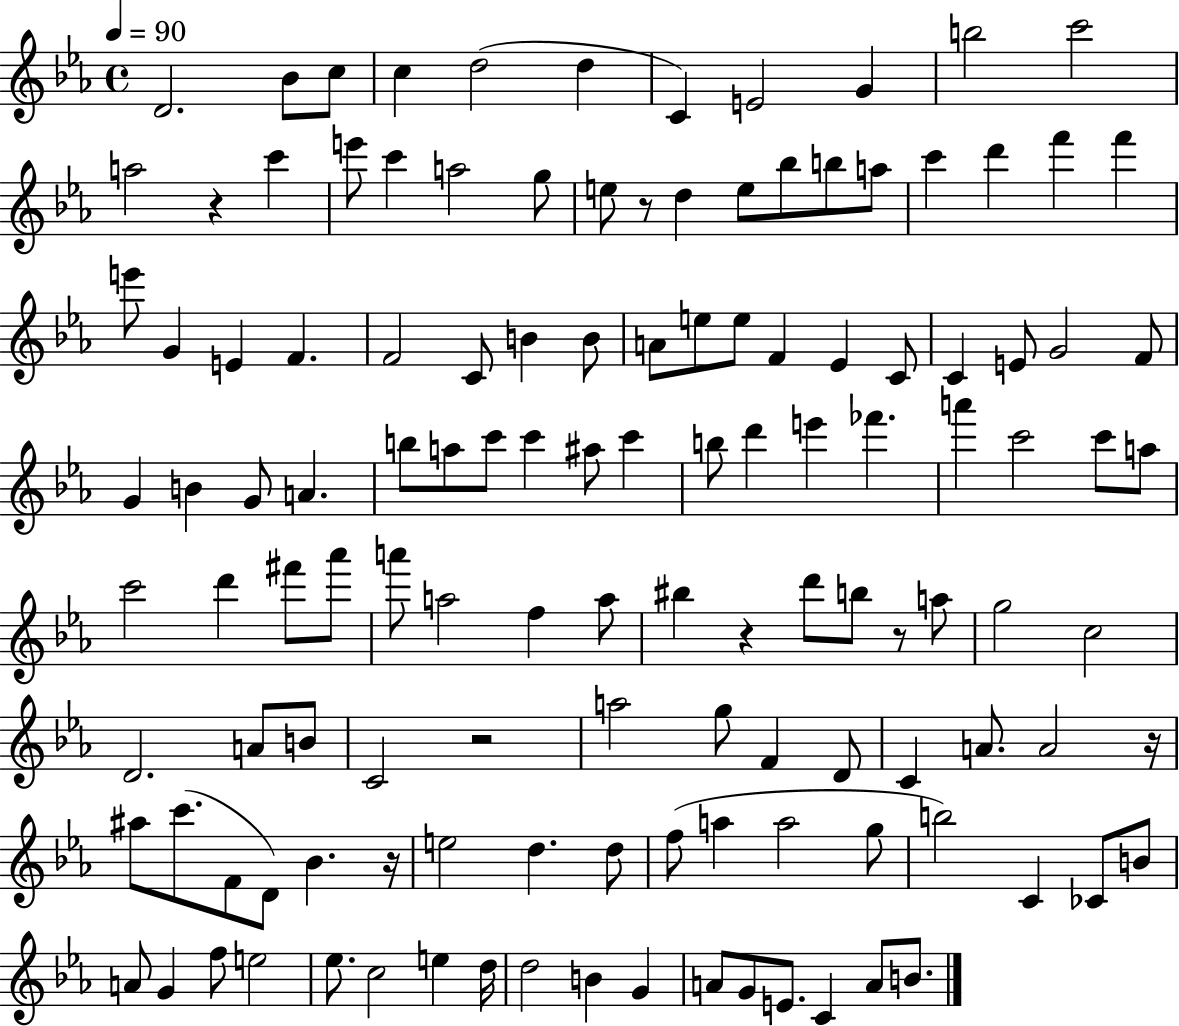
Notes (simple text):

D4/h. Bb4/e C5/e C5/q D5/h D5/q C4/q E4/h G4/q B5/h C6/h A5/h R/q C6/q E6/e C6/q A5/h G5/e E5/e R/e D5/q E5/e Bb5/e B5/e A5/e C6/q D6/q F6/q F6/q E6/e G4/q E4/q F4/q. F4/h C4/e B4/q B4/e A4/e E5/e E5/e F4/q Eb4/q C4/e C4/q E4/e G4/h F4/e G4/q B4/q G4/e A4/q. B5/e A5/e C6/e C6/q A#5/e C6/q B5/e D6/q E6/q Fb6/q. A6/q C6/h C6/e A5/e C6/h D6/q F#6/e Ab6/e A6/e A5/h F5/q A5/e B#5/q R/q D6/e B5/e R/e A5/e G5/h C5/h D4/h. A4/e B4/e C4/h R/h A5/h G5/e F4/q D4/e C4/q A4/e. A4/h R/s A#5/e C6/e. F4/e D4/e Bb4/q. R/s E5/h D5/q. D5/e F5/e A5/q A5/h G5/e B5/h C4/q Cb4/e B4/e A4/e G4/q F5/e E5/h Eb5/e. C5/h E5/q D5/s D5/h B4/q G4/q A4/e G4/e E4/e. C4/q A4/e B4/e.